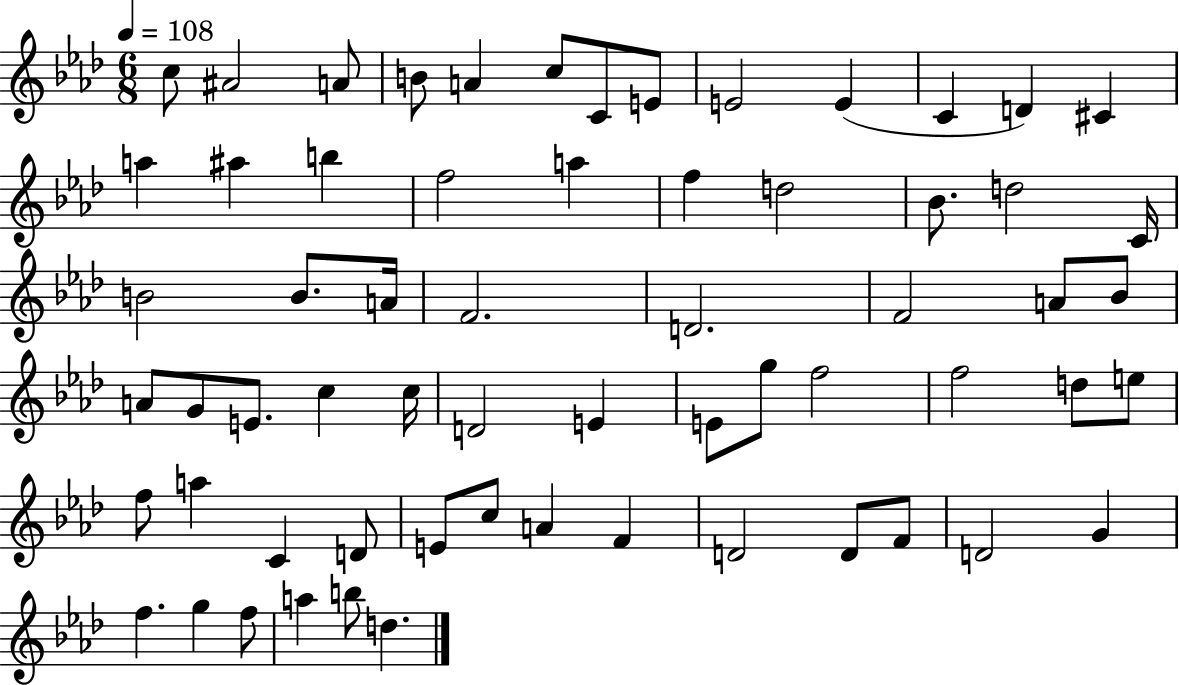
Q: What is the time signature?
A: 6/8